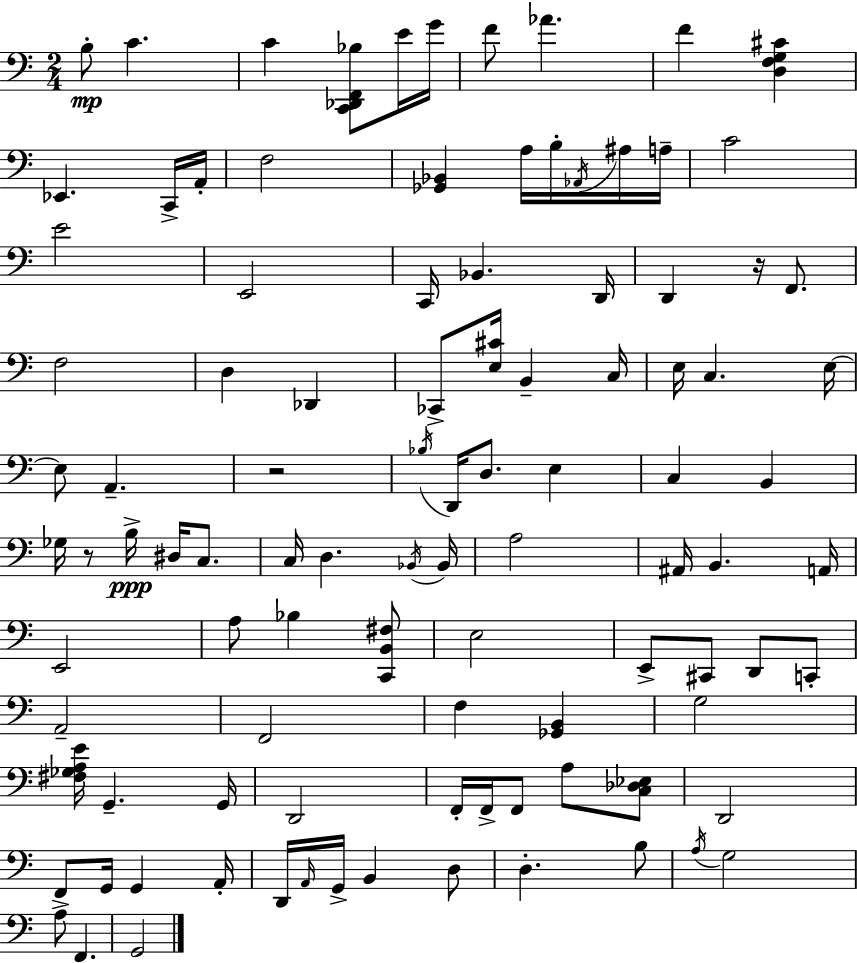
{
  \clef bass
  \numericTimeSignature
  \time 2/4
  \key c \major
  b8-.\mp c'4. | c'4 <c, des, f, bes>8 e'16 g'16 | f'8 aes'4. | f'4 <d f g cis'>4 | \break ees,4. c,16-> a,16-. | f2 | <ges, bes,>4 a16 b16-. \acciaccatura { aes,16 } ais16 a16-- | c'2 | \break e'2 | e,2 | c,16 bes,4. d,16 | d,4 r16 f,8. | \break f2 | d4 des,4 | ces,8-> <e cis'>16 b,4-- c16 | e16 c4. e16~ | \break e8 a,4.-- | r2 | \acciaccatura { bes16 } d,16 d8. e4 | c4 b,4 | \break ges16 r8 b16->\ppp dis16 c8. | c16 d4. \acciaccatura { bes,16 } bes,16 | a2 | ais,16 b,4. a,16 | \break e,2 | a8 bes4 <c, b, fis>8 | e2 | e,8-> cis,8 d,8 c,8-. | \break a,2-- | f,2 | f4 <ges, b,>4 | g2 | \break <fis ges a e'>16 g,4.-- g,16 | d,2 | f,16-. f,16-> f,8 a8 <c des ees>8 | d,2 | \break f,8-> g,16 g,4 a,16-. | d,16 \grace { a,16 } g,16-> b,4 d8 | d4.-. b8 | \acciaccatura { a16 } g2 | \break a8 f,4. | g,2 | \bar "|."
}